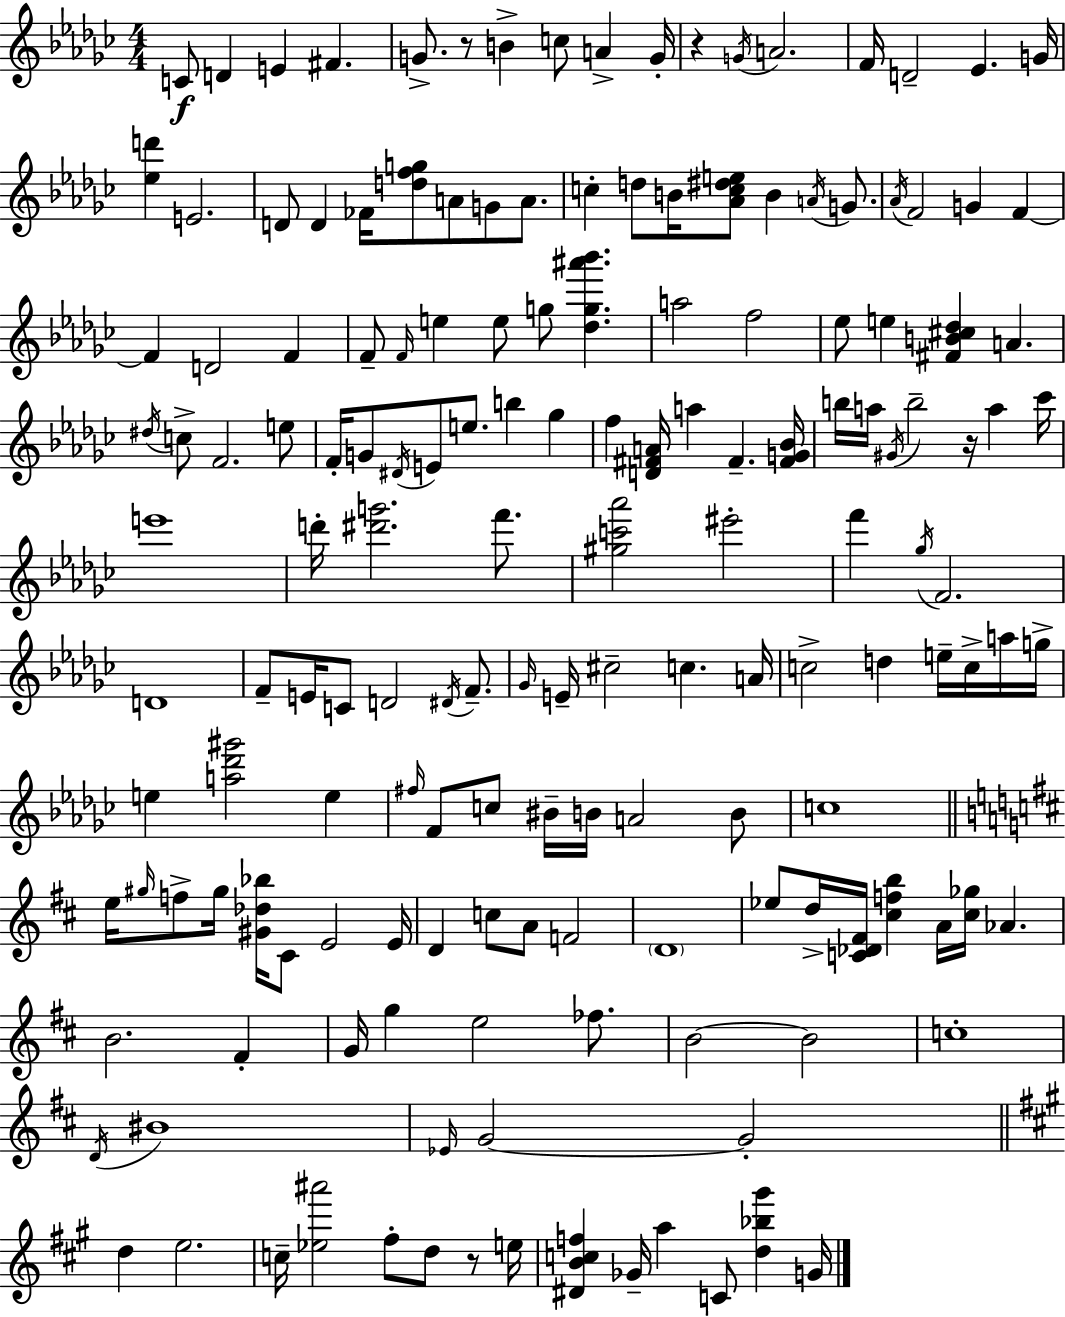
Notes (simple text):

C4/e D4/q E4/q F#4/q. G4/e. R/e B4/q C5/e A4/q G4/s R/q {G4/s} A4/h. F4/s D4/h Eb4/q. G4/s [Eb5,D6]/q E4/h. D4/e D4/q Fb4/s [D5,F5,G5]/e A4/e G4/e A4/e. C5/q D5/e B4/s [Ab4,C5,D#5,E5]/e B4/q {A4/s} G4/e. {Ab4/s} F4/h G4/q F4/q F4/q D4/h F4/q F4/e {F4/s} E5/q E5/e G5/e [Db5,G5,A#6,Bb6]/q. A5/h F5/h Eb5/e E5/q [F#4,B4,C#5,Db5]/q A4/q. {D#5/s} C5/e F4/h. E5/e F4/s G4/e {D#4/s} E4/e E5/e. B5/q Gb5/q F5/q [D4,F#4,A4]/s A5/q F#4/q. [F#4,G4,Bb4]/s B5/s A5/s {G#4/s} B5/h R/s A5/q Cb6/s E6/w D6/s [D#6,G6]/h. F6/e. [G#5,C6,Ab6]/h E#6/h F6/q {Gb5/s} F4/h. D4/w F4/e E4/s C4/e D4/h {D#4/s} F4/e. {Gb4/s} E4/s C#5/h C5/q. A4/s C5/h D5/q E5/s C5/s A5/s G5/s E5/q [A5,Db6,G#6]/h E5/q {F#5/s} F4/e C5/e B#4/s B4/s A4/h B4/e C5/w E5/s {G#5/s} F5/e G#5/s [G#4,Db5,Bb5]/s C#4/e E4/h E4/s D4/q C5/e A4/e F4/h D4/w Eb5/e D5/s [C4,Db4,F#4]/s [C#5,F5,B5]/q A4/s [C#5,Gb5]/s Ab4/q. B4/h. F#4/q G4/s G5/q E5/h Fb5/e. B4/h B4/h C5/w {D4/s} B#4/w {Eb4/s} G4/h G4/h D5/q E5/h. C5/s [Eb5,A#6]/h F#5/e D5/e R/e E5/s [D#4,B4,C5,F5]/q Gb4/s A5/q C4/e [D5,Bb5,G#6]/q G4/s